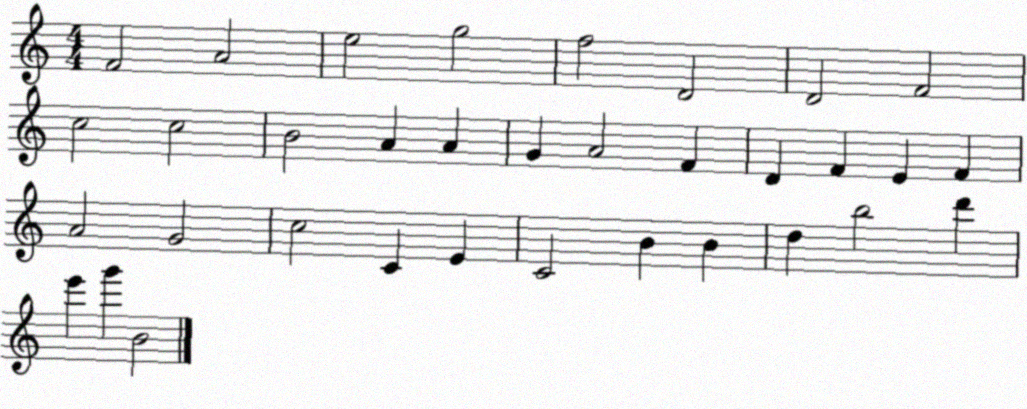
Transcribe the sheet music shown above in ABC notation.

X:1
T:
M:4/4
L:1/8
K:C
F4 A4 | e4 g4 | f4 D4 | D4 F4 |
c4 c4 | B4 A2 A2 | G2 A4 F2 | D2 F2 E2 F2 |
A4 G4 | c4 C2 E2 | C4 B2 B2 | d2 b4 d'2 |
e'2 g'2 B4 |]